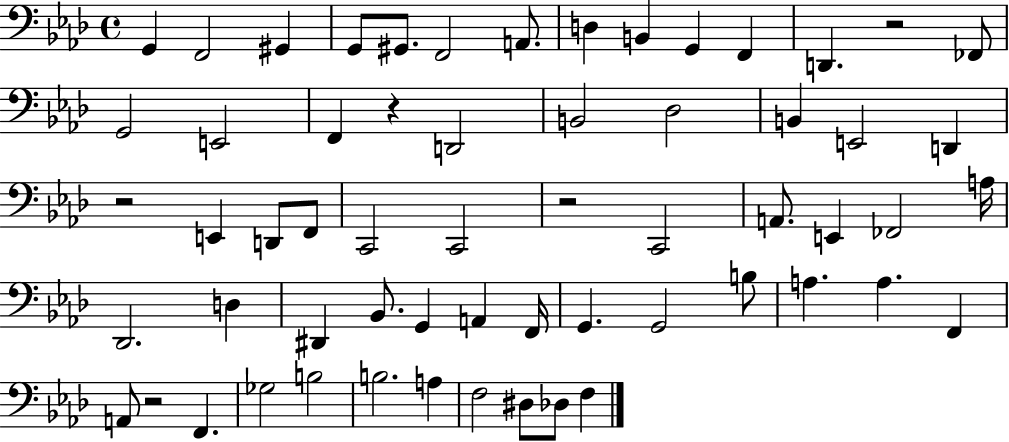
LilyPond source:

{
  \clef bass
  \time 4/4
  \defaultTimeSignature
  \key aes \major
  g,4 f,2 gis,4 | g,8 gis,8. f,2 a,8. | d4 b,4 g,4 f,4 | d,4. r2 fes,8 | \break g,2 e,2 | f,4 r4 d,2 | b,2 des2 | b,4 e,2 d,4 | \break r2 e,4 d,8 f,8 | c,2 c,2 | r2 c,2 | a,8. e,4 fes,2 a16 | \break des,2. d4 | dis,4 bes,8. g,4 a,4 f,16 | g,4. g,2 b8 | a4. a4. f,4 | \break a,8 r2 f,4. | ges2 b2 | b2. a4 | f2 dis8 des8 f4 | \break \bar "|."
}